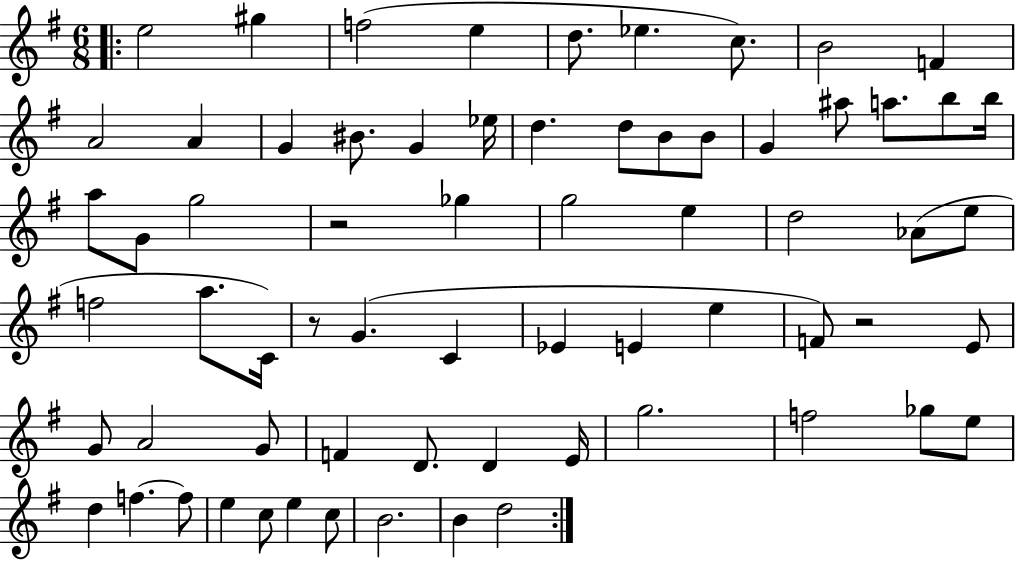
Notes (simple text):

E5/h G#5/q F5/h E5/q D5/e. Eb5/q. C5/e. B4/h F4/q A4/h A4/q G4/q B#4/e. G4/q Eb5/s D5/q. D5/e B4/e B4/e G4/q A#5/e A5/e. B5/e B5/s A5/e G4/e G5/h R/h Gb5/q G5/h E5/q D5/h Ab4/e E5/e F5/h A5/e. C4/s R/e G4/q. C4/q Eb4/q E4/q E5/q F4/e R/h E4/e G4/e A4/h G4/e F4/q D4/e. D4/q E4/s G5/h. F5/h Gb5/e E5/e D5/q F5/q. F5/e E5/q C5/e E5/q C5/e B4/h. B4/q D5/h